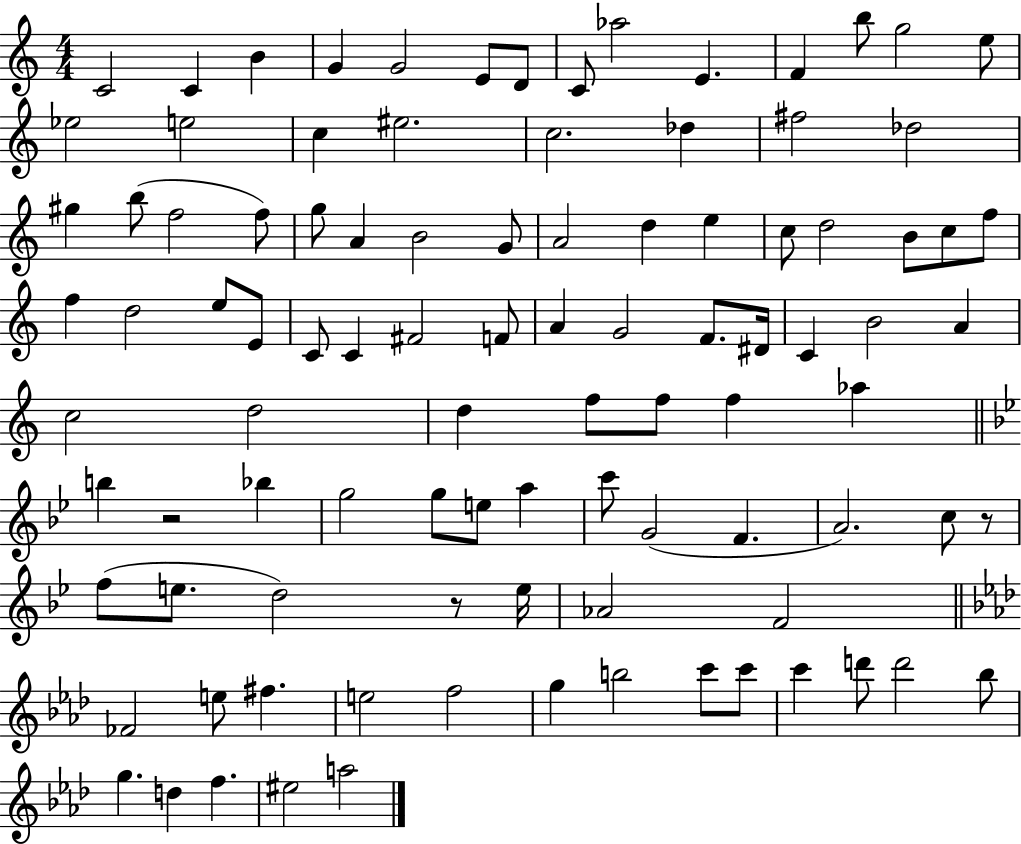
{
  \clef treble
  \numericTimeSignature
  \time 4/4
  \key c \major
  c'2 c'4 b'4 | g'4 g'2 e'8 d'8 | c'8 aes''2 e'4. | f'4 b''8 g''2 e''8 | \break ees''2 e''2 | c''4 eis''2. | c''2. des''4 | fis''2 des''2 | \break gis''4 b''8( f''2 f''8) | g''8 a'4 b'2 g'8 | a'2 d''4 e''4 | c''8 d''2 b'8 c''8 f''8 | \break f''4 d''2 e''8 e'8 | c'8 c'4 fis'2 f'8 | a'4 g'2 f'8. dis'16 | c'4 b'2 a'4 | \break c''2 d''2 | d''4 f''8 f''8 f''4 aes''4 | \bar "||" \break \key bes \major b''4 r2 bes''4 | g''2 g''8 e''8 a''4 | c'''8 g'2( f'4. | a'2.) c''8 r8 | \break f''8( e''8. d''2) r8 e''16 | aes'2 f'2 | \bar "||" \break \key aes \major fes'2 e''8 fis''4. | e''2 f''2 | g''4 b''2 c'''8 c'''8 | c'''4 d'''8 d'''2 bes''8 | \break g''4. d''4 f''4. | eis''2 a''2 | \bar "|."
}